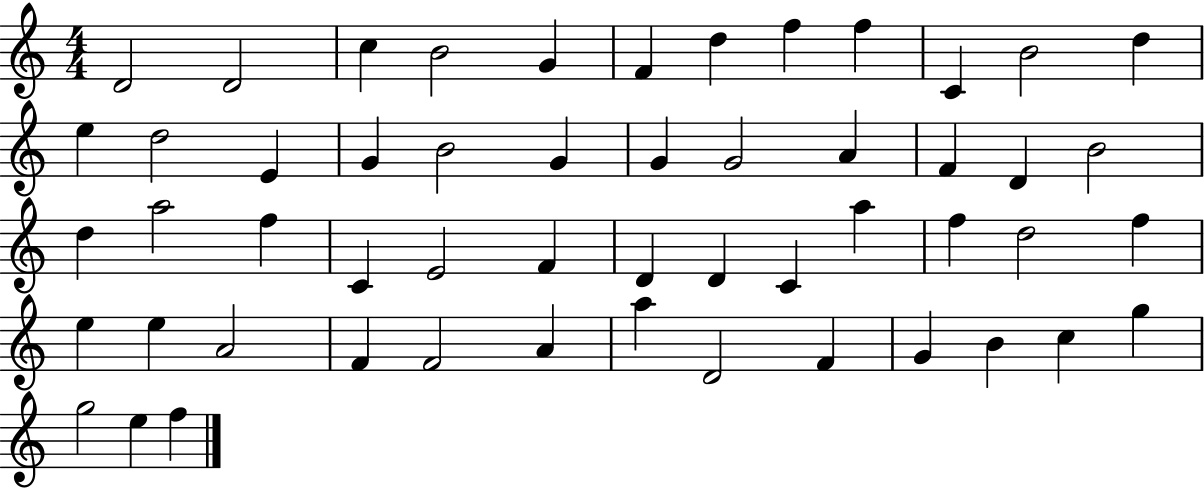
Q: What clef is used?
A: treble